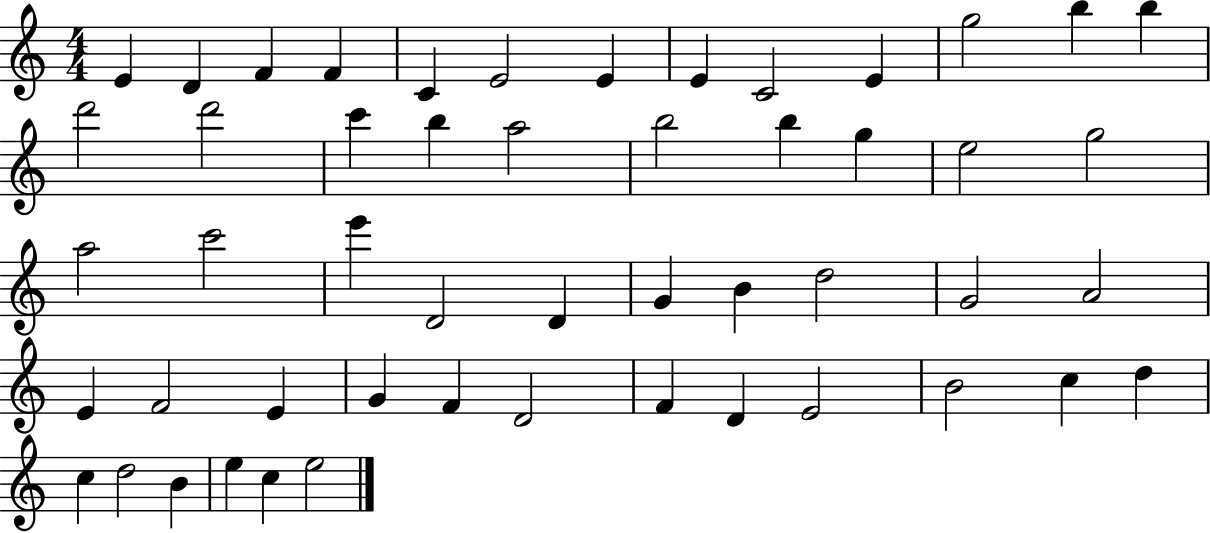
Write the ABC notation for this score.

X:1
T:
M:4/4
L:1/8
K:C
E2 D2 F2 F2 | C2 E4 E2 | E2 C4 E2 | g4 b2 b2 |
d'4 d'4 | c'2 b2 a4 | b4 b2 g2 | e4 g4 |
a4 c'4 | e'2 D4 D2 | G2 B2 d4 | G4 A4 |
E2 F4 E2 | G2 F2 D4 | F2 D2 E4 | B4 c2 d2 |
c2 d4 B2 | e2 c2 e4 |]